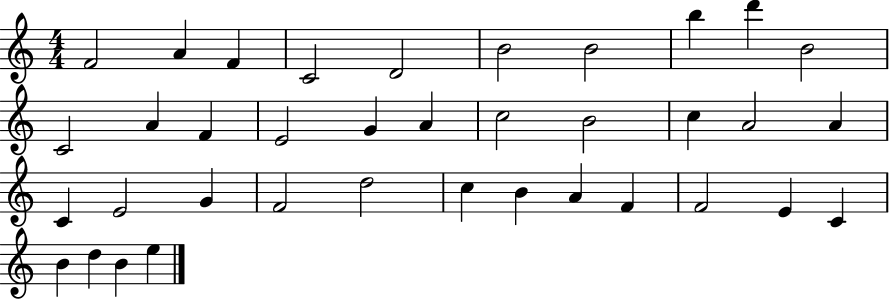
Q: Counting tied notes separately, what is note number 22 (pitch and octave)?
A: C4